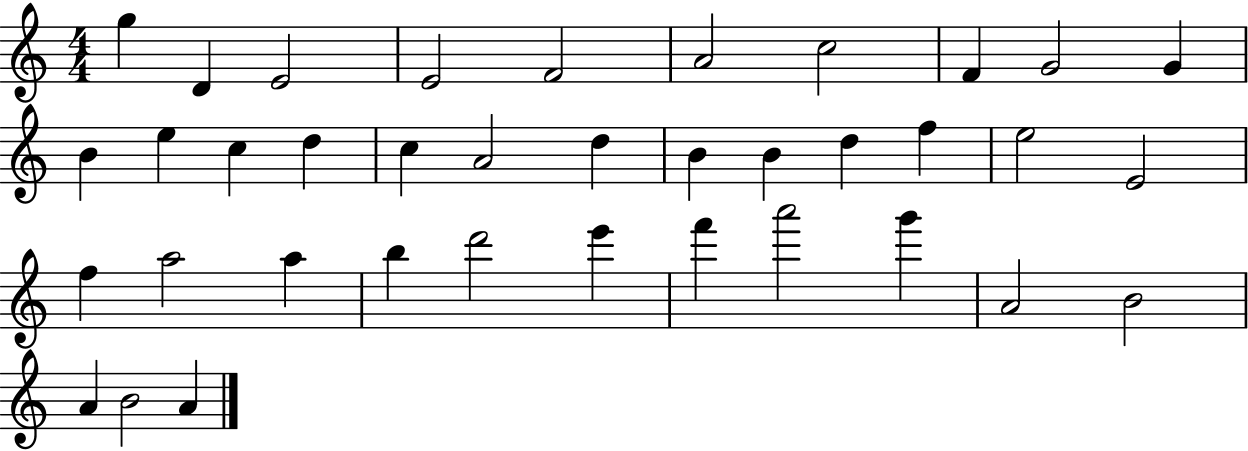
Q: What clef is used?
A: treble